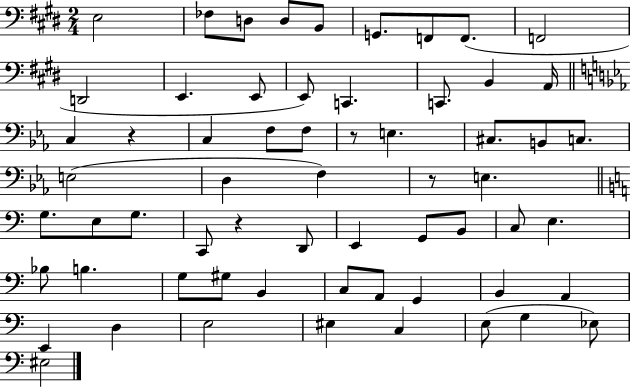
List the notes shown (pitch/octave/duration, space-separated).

E3/h Fb3/e D3/e D3/e B2/e G2/e. F2/e F2/e. F2/h D2/h E2/q. E2/e E2/e C2/q. C2/e. B2/q A2/s C3/q R/q C3/q F3/e F3/e R/e E3/q. C#3/e. B2/e C3/e. E3/h D3/q F3/q R/e E3/q. G3/e. E3/e G3/e. C2/e R/q D2/e E2/q G2/e B2/e C3/e E3/q. Bb3/e B3/q. G3/e G#3/e B2/q C3/e A2/e G2/q B2/q A2/q E2/q D3/q E3/h E#3/q C3/q E3/e G3/q Eb3/e E#3/h